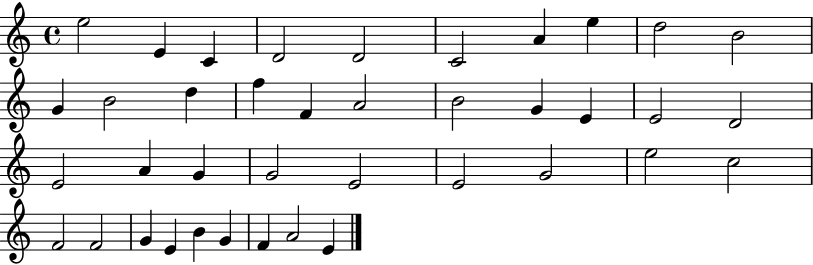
{
  \clef treble
  \time 4/4
  \defaultTimeSignature
  \key c \major
  e''2 e'4 c'4 | d'2 d'2 | c'2 a'4 e''4 | d''2 b'2 | \break g'4 b'2 d''4 | f''4 f'4 a'2 | b'2 g'4 e'4 | e'2 d'2 | \break e'2 a'4 g'4 | g'2 e'2 | e'2 g'2 | e''2 c''2 | \break f'2 f'2 | g'4 e'4 b'4 g'4 | f'4 a'2 e'4 | \bar "|."
}